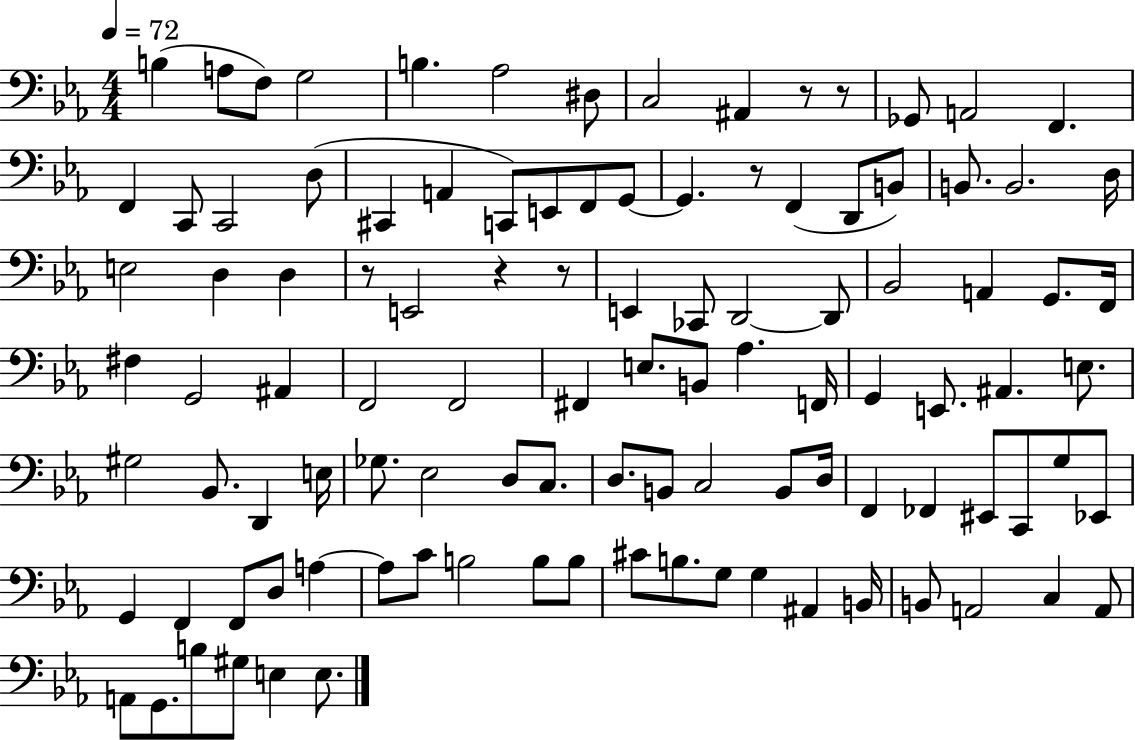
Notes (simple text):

B3/q A3/e F3/e G3/h B3/q. Ab3/h D#3/e C3/h A#2/q R/e R/e Gb2/e A2/h F2/q. F2/q C2/e C2/h D3/e C#2/q A2/q C2/e E2/e F2/e G2/e G2/q. R/e F2/q D2/e B2/e B2/e. B2/h. D3/s E3/h D3/q D3/q R/e E2/h R/q R/e E2/q Cb2/e D2/h D2/e Bb2/h A2/q G2/e. F2/s F#3/q G2/h A#2/q F2/h F2/h F#2/q E3/e. B2/e Ab3/q. F2/s G2/q E2/e. A#2/q. E3/e. G#3/h Bb2/e. D2/q E3/s Gb3/e. Eb3/h D3/e C3/e. D3/e. B2/e C3/h B2/e D3/s F2/q Fb2/q E#2/e C2/e G3/e Eb2/e G2/q F2/q F2/e D3/e A3/q A3/e C4/e B3/h B3/e B3/e C#4/e B3/e. G3/e G3/q A#2/q B2/s B2/e A2/h C3/q A2/e A2/e G2/e. B3/e G#3/e E3/q E3/e.